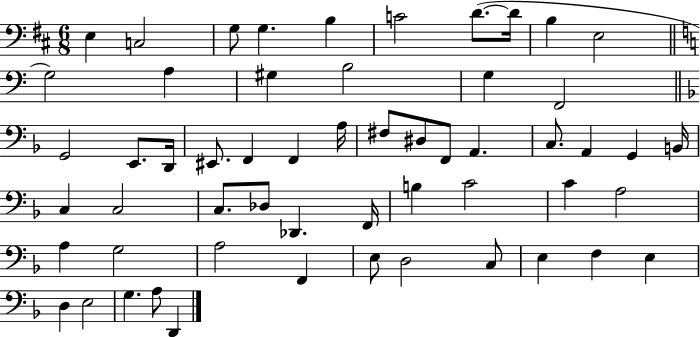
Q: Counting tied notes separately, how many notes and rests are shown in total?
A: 56